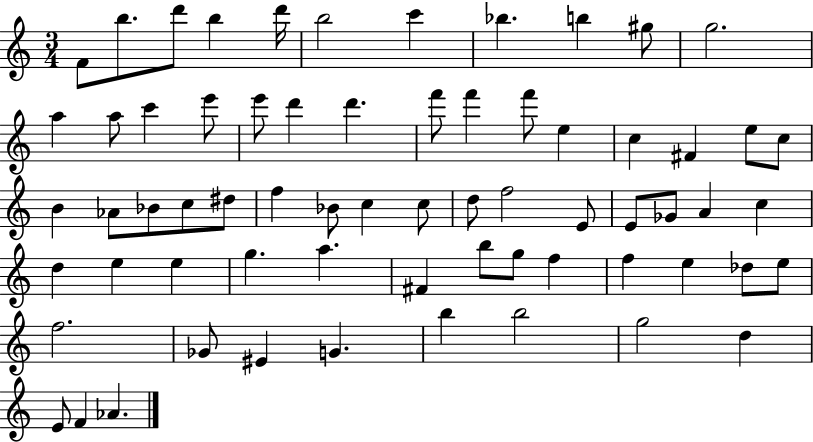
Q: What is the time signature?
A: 3/4